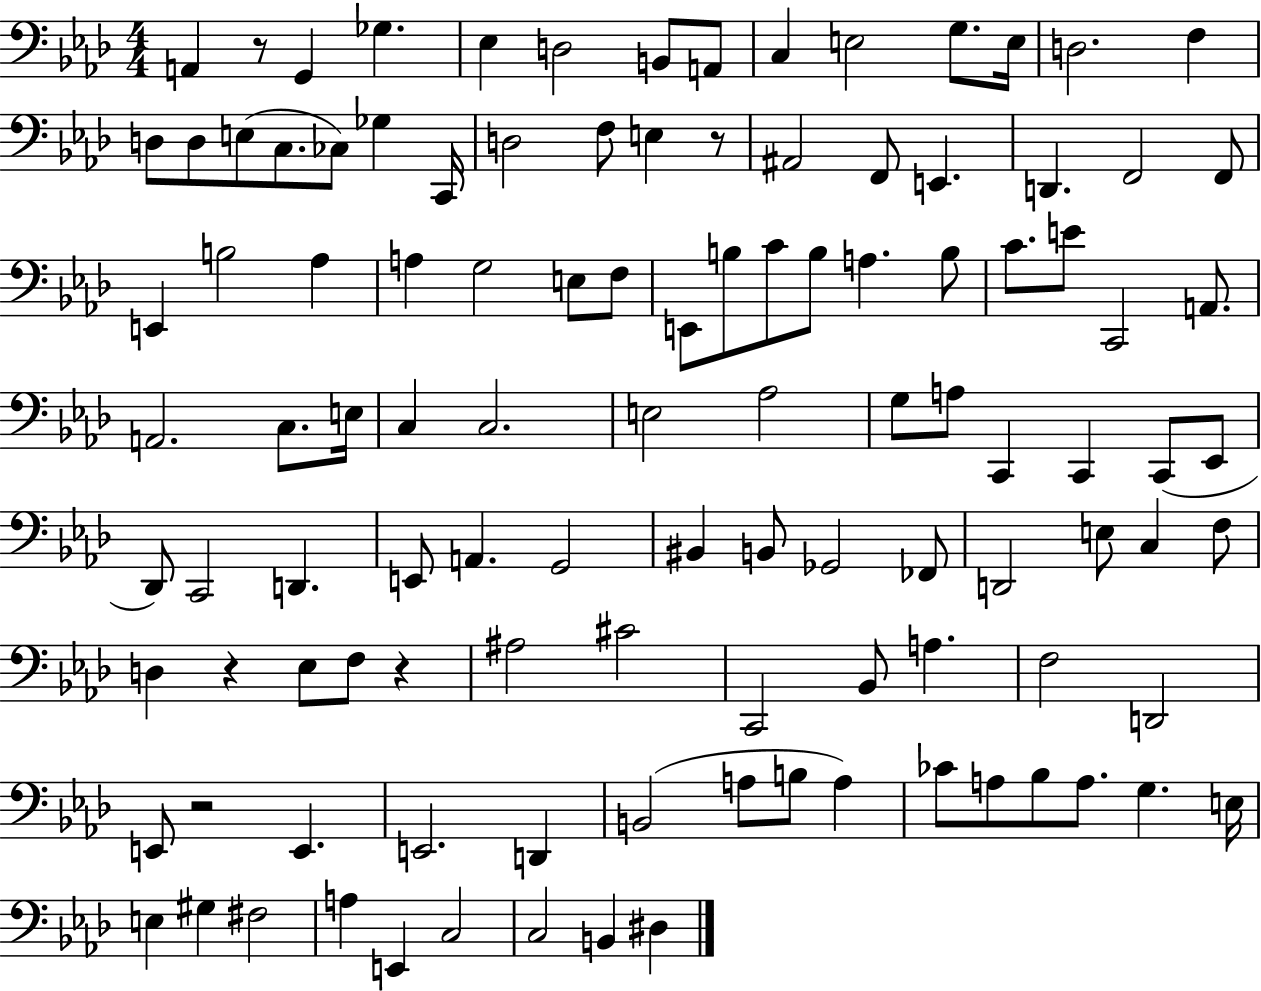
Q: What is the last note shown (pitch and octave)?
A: D#3